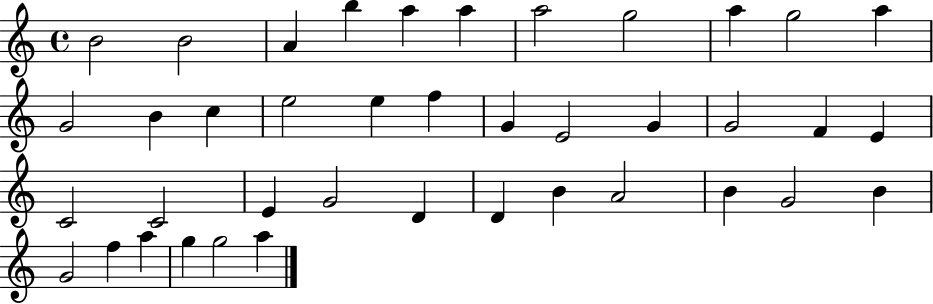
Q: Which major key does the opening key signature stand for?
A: C major